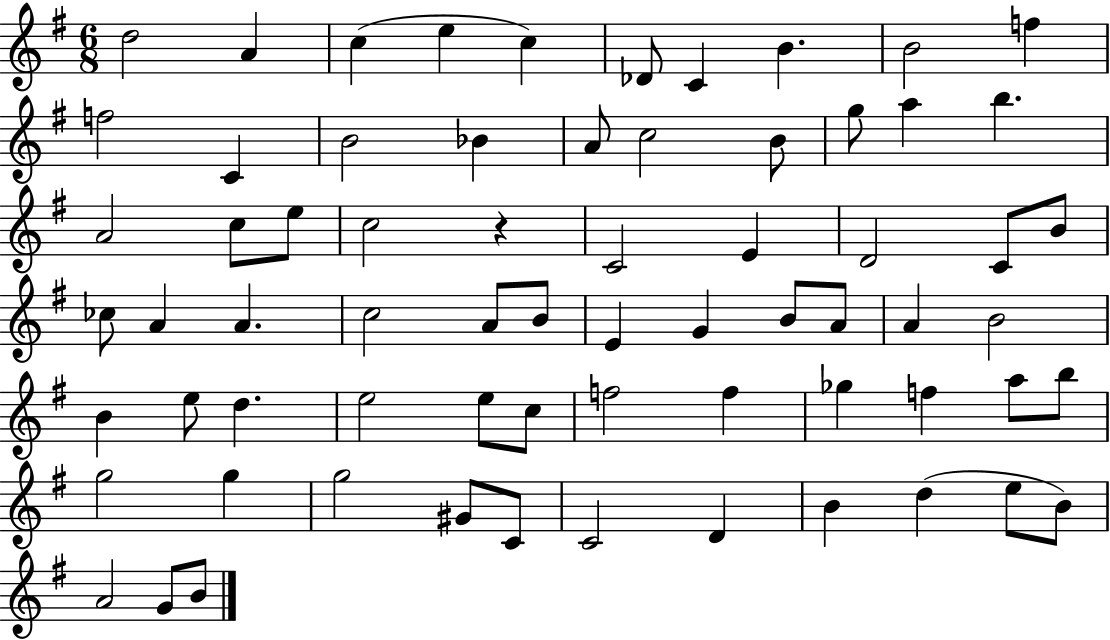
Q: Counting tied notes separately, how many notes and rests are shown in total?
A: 68